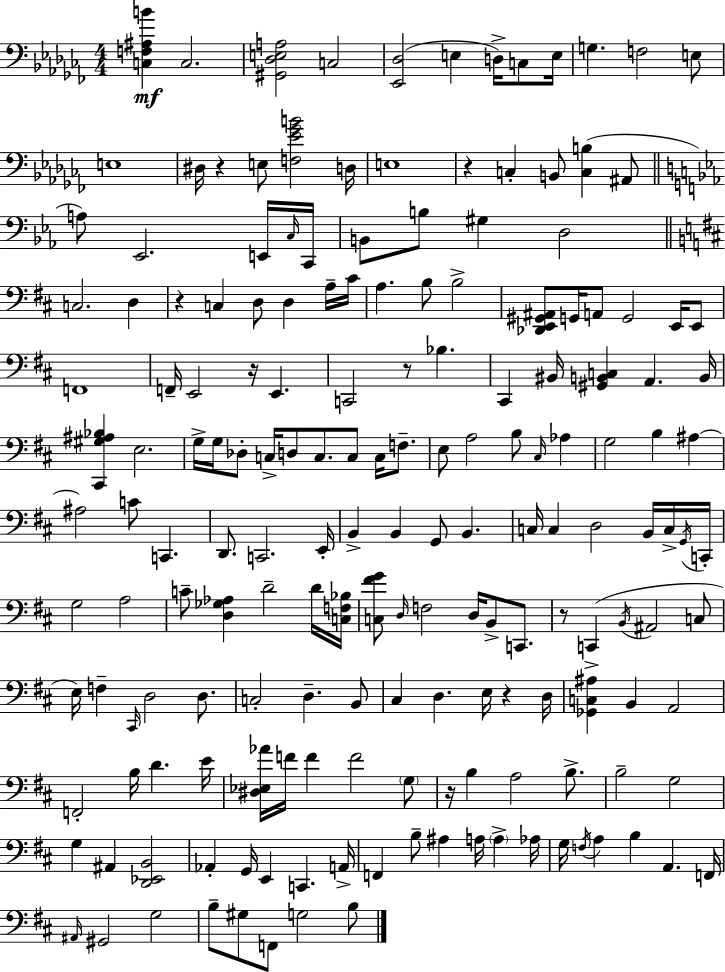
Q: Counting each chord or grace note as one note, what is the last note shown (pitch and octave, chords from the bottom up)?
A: B3